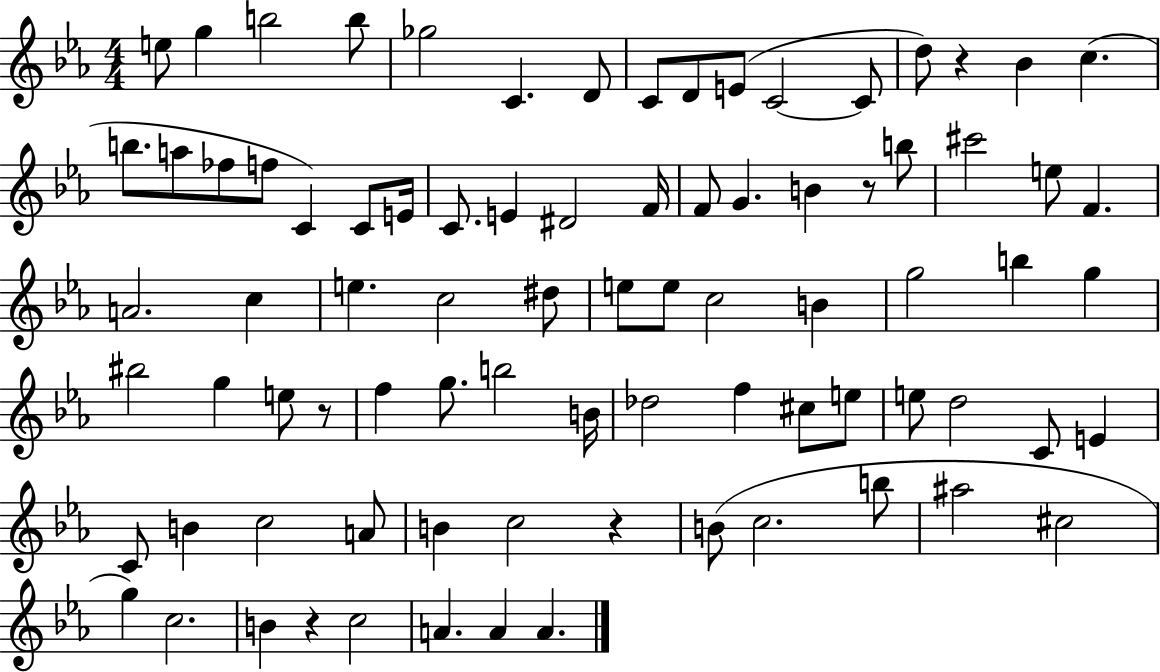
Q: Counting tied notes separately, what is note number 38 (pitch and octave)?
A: D#5